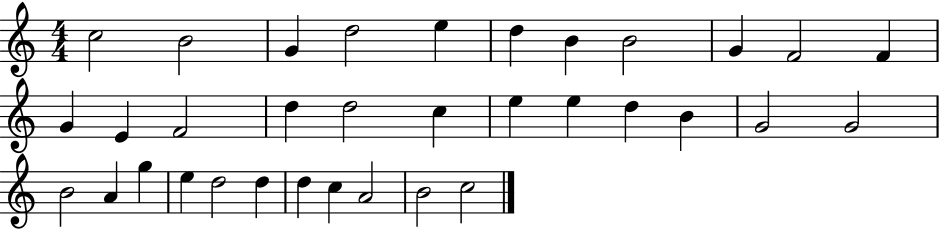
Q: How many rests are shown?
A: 0